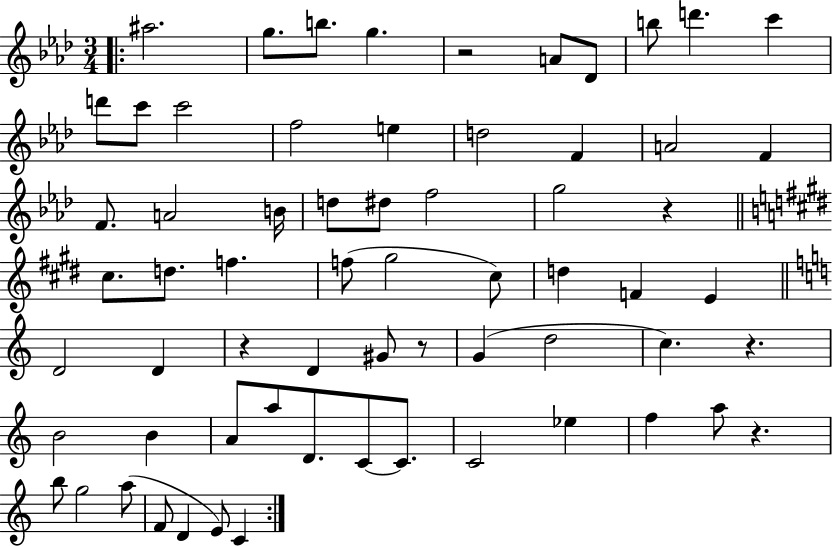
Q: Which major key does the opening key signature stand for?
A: Ab major